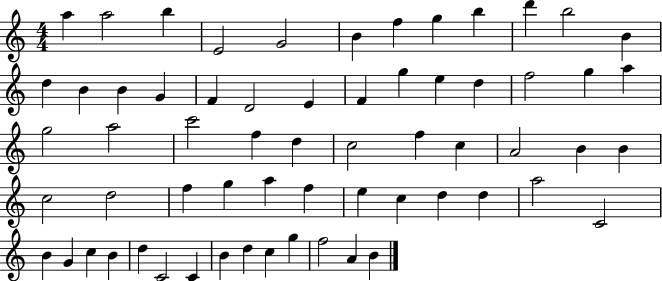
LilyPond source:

{
  \clef treble
  \numericTimeSignature
  \time 4/4
  \key c \major
  a''4 a''2 b''4 | e'2 g'2 | b'4 f''4 g''4 b''4 | d'''4 b''2 b'4 | \break d''4 b'4 b'4 g'4 | f'4 d'2 e'4 | f'4 g''4 e''4 d''4 | f''2 g''4 a''4 | \break g''2 a''2 | c'''2 f''4 d''4 | c''2 f''4 c''4 | a'2 b'4 b'4 | \break c''2 d''2 | f''4 g''4 a''4 f''4 | e''4 c''4 d''4 d''4 | a''2 c'2 | \break b'4 g'4 c''4 b'4 | d''4 c'2 c'4 | b'4 d''4 c''4 g''4 | f''2 a'4 b'4 | \break \bar "|."
}